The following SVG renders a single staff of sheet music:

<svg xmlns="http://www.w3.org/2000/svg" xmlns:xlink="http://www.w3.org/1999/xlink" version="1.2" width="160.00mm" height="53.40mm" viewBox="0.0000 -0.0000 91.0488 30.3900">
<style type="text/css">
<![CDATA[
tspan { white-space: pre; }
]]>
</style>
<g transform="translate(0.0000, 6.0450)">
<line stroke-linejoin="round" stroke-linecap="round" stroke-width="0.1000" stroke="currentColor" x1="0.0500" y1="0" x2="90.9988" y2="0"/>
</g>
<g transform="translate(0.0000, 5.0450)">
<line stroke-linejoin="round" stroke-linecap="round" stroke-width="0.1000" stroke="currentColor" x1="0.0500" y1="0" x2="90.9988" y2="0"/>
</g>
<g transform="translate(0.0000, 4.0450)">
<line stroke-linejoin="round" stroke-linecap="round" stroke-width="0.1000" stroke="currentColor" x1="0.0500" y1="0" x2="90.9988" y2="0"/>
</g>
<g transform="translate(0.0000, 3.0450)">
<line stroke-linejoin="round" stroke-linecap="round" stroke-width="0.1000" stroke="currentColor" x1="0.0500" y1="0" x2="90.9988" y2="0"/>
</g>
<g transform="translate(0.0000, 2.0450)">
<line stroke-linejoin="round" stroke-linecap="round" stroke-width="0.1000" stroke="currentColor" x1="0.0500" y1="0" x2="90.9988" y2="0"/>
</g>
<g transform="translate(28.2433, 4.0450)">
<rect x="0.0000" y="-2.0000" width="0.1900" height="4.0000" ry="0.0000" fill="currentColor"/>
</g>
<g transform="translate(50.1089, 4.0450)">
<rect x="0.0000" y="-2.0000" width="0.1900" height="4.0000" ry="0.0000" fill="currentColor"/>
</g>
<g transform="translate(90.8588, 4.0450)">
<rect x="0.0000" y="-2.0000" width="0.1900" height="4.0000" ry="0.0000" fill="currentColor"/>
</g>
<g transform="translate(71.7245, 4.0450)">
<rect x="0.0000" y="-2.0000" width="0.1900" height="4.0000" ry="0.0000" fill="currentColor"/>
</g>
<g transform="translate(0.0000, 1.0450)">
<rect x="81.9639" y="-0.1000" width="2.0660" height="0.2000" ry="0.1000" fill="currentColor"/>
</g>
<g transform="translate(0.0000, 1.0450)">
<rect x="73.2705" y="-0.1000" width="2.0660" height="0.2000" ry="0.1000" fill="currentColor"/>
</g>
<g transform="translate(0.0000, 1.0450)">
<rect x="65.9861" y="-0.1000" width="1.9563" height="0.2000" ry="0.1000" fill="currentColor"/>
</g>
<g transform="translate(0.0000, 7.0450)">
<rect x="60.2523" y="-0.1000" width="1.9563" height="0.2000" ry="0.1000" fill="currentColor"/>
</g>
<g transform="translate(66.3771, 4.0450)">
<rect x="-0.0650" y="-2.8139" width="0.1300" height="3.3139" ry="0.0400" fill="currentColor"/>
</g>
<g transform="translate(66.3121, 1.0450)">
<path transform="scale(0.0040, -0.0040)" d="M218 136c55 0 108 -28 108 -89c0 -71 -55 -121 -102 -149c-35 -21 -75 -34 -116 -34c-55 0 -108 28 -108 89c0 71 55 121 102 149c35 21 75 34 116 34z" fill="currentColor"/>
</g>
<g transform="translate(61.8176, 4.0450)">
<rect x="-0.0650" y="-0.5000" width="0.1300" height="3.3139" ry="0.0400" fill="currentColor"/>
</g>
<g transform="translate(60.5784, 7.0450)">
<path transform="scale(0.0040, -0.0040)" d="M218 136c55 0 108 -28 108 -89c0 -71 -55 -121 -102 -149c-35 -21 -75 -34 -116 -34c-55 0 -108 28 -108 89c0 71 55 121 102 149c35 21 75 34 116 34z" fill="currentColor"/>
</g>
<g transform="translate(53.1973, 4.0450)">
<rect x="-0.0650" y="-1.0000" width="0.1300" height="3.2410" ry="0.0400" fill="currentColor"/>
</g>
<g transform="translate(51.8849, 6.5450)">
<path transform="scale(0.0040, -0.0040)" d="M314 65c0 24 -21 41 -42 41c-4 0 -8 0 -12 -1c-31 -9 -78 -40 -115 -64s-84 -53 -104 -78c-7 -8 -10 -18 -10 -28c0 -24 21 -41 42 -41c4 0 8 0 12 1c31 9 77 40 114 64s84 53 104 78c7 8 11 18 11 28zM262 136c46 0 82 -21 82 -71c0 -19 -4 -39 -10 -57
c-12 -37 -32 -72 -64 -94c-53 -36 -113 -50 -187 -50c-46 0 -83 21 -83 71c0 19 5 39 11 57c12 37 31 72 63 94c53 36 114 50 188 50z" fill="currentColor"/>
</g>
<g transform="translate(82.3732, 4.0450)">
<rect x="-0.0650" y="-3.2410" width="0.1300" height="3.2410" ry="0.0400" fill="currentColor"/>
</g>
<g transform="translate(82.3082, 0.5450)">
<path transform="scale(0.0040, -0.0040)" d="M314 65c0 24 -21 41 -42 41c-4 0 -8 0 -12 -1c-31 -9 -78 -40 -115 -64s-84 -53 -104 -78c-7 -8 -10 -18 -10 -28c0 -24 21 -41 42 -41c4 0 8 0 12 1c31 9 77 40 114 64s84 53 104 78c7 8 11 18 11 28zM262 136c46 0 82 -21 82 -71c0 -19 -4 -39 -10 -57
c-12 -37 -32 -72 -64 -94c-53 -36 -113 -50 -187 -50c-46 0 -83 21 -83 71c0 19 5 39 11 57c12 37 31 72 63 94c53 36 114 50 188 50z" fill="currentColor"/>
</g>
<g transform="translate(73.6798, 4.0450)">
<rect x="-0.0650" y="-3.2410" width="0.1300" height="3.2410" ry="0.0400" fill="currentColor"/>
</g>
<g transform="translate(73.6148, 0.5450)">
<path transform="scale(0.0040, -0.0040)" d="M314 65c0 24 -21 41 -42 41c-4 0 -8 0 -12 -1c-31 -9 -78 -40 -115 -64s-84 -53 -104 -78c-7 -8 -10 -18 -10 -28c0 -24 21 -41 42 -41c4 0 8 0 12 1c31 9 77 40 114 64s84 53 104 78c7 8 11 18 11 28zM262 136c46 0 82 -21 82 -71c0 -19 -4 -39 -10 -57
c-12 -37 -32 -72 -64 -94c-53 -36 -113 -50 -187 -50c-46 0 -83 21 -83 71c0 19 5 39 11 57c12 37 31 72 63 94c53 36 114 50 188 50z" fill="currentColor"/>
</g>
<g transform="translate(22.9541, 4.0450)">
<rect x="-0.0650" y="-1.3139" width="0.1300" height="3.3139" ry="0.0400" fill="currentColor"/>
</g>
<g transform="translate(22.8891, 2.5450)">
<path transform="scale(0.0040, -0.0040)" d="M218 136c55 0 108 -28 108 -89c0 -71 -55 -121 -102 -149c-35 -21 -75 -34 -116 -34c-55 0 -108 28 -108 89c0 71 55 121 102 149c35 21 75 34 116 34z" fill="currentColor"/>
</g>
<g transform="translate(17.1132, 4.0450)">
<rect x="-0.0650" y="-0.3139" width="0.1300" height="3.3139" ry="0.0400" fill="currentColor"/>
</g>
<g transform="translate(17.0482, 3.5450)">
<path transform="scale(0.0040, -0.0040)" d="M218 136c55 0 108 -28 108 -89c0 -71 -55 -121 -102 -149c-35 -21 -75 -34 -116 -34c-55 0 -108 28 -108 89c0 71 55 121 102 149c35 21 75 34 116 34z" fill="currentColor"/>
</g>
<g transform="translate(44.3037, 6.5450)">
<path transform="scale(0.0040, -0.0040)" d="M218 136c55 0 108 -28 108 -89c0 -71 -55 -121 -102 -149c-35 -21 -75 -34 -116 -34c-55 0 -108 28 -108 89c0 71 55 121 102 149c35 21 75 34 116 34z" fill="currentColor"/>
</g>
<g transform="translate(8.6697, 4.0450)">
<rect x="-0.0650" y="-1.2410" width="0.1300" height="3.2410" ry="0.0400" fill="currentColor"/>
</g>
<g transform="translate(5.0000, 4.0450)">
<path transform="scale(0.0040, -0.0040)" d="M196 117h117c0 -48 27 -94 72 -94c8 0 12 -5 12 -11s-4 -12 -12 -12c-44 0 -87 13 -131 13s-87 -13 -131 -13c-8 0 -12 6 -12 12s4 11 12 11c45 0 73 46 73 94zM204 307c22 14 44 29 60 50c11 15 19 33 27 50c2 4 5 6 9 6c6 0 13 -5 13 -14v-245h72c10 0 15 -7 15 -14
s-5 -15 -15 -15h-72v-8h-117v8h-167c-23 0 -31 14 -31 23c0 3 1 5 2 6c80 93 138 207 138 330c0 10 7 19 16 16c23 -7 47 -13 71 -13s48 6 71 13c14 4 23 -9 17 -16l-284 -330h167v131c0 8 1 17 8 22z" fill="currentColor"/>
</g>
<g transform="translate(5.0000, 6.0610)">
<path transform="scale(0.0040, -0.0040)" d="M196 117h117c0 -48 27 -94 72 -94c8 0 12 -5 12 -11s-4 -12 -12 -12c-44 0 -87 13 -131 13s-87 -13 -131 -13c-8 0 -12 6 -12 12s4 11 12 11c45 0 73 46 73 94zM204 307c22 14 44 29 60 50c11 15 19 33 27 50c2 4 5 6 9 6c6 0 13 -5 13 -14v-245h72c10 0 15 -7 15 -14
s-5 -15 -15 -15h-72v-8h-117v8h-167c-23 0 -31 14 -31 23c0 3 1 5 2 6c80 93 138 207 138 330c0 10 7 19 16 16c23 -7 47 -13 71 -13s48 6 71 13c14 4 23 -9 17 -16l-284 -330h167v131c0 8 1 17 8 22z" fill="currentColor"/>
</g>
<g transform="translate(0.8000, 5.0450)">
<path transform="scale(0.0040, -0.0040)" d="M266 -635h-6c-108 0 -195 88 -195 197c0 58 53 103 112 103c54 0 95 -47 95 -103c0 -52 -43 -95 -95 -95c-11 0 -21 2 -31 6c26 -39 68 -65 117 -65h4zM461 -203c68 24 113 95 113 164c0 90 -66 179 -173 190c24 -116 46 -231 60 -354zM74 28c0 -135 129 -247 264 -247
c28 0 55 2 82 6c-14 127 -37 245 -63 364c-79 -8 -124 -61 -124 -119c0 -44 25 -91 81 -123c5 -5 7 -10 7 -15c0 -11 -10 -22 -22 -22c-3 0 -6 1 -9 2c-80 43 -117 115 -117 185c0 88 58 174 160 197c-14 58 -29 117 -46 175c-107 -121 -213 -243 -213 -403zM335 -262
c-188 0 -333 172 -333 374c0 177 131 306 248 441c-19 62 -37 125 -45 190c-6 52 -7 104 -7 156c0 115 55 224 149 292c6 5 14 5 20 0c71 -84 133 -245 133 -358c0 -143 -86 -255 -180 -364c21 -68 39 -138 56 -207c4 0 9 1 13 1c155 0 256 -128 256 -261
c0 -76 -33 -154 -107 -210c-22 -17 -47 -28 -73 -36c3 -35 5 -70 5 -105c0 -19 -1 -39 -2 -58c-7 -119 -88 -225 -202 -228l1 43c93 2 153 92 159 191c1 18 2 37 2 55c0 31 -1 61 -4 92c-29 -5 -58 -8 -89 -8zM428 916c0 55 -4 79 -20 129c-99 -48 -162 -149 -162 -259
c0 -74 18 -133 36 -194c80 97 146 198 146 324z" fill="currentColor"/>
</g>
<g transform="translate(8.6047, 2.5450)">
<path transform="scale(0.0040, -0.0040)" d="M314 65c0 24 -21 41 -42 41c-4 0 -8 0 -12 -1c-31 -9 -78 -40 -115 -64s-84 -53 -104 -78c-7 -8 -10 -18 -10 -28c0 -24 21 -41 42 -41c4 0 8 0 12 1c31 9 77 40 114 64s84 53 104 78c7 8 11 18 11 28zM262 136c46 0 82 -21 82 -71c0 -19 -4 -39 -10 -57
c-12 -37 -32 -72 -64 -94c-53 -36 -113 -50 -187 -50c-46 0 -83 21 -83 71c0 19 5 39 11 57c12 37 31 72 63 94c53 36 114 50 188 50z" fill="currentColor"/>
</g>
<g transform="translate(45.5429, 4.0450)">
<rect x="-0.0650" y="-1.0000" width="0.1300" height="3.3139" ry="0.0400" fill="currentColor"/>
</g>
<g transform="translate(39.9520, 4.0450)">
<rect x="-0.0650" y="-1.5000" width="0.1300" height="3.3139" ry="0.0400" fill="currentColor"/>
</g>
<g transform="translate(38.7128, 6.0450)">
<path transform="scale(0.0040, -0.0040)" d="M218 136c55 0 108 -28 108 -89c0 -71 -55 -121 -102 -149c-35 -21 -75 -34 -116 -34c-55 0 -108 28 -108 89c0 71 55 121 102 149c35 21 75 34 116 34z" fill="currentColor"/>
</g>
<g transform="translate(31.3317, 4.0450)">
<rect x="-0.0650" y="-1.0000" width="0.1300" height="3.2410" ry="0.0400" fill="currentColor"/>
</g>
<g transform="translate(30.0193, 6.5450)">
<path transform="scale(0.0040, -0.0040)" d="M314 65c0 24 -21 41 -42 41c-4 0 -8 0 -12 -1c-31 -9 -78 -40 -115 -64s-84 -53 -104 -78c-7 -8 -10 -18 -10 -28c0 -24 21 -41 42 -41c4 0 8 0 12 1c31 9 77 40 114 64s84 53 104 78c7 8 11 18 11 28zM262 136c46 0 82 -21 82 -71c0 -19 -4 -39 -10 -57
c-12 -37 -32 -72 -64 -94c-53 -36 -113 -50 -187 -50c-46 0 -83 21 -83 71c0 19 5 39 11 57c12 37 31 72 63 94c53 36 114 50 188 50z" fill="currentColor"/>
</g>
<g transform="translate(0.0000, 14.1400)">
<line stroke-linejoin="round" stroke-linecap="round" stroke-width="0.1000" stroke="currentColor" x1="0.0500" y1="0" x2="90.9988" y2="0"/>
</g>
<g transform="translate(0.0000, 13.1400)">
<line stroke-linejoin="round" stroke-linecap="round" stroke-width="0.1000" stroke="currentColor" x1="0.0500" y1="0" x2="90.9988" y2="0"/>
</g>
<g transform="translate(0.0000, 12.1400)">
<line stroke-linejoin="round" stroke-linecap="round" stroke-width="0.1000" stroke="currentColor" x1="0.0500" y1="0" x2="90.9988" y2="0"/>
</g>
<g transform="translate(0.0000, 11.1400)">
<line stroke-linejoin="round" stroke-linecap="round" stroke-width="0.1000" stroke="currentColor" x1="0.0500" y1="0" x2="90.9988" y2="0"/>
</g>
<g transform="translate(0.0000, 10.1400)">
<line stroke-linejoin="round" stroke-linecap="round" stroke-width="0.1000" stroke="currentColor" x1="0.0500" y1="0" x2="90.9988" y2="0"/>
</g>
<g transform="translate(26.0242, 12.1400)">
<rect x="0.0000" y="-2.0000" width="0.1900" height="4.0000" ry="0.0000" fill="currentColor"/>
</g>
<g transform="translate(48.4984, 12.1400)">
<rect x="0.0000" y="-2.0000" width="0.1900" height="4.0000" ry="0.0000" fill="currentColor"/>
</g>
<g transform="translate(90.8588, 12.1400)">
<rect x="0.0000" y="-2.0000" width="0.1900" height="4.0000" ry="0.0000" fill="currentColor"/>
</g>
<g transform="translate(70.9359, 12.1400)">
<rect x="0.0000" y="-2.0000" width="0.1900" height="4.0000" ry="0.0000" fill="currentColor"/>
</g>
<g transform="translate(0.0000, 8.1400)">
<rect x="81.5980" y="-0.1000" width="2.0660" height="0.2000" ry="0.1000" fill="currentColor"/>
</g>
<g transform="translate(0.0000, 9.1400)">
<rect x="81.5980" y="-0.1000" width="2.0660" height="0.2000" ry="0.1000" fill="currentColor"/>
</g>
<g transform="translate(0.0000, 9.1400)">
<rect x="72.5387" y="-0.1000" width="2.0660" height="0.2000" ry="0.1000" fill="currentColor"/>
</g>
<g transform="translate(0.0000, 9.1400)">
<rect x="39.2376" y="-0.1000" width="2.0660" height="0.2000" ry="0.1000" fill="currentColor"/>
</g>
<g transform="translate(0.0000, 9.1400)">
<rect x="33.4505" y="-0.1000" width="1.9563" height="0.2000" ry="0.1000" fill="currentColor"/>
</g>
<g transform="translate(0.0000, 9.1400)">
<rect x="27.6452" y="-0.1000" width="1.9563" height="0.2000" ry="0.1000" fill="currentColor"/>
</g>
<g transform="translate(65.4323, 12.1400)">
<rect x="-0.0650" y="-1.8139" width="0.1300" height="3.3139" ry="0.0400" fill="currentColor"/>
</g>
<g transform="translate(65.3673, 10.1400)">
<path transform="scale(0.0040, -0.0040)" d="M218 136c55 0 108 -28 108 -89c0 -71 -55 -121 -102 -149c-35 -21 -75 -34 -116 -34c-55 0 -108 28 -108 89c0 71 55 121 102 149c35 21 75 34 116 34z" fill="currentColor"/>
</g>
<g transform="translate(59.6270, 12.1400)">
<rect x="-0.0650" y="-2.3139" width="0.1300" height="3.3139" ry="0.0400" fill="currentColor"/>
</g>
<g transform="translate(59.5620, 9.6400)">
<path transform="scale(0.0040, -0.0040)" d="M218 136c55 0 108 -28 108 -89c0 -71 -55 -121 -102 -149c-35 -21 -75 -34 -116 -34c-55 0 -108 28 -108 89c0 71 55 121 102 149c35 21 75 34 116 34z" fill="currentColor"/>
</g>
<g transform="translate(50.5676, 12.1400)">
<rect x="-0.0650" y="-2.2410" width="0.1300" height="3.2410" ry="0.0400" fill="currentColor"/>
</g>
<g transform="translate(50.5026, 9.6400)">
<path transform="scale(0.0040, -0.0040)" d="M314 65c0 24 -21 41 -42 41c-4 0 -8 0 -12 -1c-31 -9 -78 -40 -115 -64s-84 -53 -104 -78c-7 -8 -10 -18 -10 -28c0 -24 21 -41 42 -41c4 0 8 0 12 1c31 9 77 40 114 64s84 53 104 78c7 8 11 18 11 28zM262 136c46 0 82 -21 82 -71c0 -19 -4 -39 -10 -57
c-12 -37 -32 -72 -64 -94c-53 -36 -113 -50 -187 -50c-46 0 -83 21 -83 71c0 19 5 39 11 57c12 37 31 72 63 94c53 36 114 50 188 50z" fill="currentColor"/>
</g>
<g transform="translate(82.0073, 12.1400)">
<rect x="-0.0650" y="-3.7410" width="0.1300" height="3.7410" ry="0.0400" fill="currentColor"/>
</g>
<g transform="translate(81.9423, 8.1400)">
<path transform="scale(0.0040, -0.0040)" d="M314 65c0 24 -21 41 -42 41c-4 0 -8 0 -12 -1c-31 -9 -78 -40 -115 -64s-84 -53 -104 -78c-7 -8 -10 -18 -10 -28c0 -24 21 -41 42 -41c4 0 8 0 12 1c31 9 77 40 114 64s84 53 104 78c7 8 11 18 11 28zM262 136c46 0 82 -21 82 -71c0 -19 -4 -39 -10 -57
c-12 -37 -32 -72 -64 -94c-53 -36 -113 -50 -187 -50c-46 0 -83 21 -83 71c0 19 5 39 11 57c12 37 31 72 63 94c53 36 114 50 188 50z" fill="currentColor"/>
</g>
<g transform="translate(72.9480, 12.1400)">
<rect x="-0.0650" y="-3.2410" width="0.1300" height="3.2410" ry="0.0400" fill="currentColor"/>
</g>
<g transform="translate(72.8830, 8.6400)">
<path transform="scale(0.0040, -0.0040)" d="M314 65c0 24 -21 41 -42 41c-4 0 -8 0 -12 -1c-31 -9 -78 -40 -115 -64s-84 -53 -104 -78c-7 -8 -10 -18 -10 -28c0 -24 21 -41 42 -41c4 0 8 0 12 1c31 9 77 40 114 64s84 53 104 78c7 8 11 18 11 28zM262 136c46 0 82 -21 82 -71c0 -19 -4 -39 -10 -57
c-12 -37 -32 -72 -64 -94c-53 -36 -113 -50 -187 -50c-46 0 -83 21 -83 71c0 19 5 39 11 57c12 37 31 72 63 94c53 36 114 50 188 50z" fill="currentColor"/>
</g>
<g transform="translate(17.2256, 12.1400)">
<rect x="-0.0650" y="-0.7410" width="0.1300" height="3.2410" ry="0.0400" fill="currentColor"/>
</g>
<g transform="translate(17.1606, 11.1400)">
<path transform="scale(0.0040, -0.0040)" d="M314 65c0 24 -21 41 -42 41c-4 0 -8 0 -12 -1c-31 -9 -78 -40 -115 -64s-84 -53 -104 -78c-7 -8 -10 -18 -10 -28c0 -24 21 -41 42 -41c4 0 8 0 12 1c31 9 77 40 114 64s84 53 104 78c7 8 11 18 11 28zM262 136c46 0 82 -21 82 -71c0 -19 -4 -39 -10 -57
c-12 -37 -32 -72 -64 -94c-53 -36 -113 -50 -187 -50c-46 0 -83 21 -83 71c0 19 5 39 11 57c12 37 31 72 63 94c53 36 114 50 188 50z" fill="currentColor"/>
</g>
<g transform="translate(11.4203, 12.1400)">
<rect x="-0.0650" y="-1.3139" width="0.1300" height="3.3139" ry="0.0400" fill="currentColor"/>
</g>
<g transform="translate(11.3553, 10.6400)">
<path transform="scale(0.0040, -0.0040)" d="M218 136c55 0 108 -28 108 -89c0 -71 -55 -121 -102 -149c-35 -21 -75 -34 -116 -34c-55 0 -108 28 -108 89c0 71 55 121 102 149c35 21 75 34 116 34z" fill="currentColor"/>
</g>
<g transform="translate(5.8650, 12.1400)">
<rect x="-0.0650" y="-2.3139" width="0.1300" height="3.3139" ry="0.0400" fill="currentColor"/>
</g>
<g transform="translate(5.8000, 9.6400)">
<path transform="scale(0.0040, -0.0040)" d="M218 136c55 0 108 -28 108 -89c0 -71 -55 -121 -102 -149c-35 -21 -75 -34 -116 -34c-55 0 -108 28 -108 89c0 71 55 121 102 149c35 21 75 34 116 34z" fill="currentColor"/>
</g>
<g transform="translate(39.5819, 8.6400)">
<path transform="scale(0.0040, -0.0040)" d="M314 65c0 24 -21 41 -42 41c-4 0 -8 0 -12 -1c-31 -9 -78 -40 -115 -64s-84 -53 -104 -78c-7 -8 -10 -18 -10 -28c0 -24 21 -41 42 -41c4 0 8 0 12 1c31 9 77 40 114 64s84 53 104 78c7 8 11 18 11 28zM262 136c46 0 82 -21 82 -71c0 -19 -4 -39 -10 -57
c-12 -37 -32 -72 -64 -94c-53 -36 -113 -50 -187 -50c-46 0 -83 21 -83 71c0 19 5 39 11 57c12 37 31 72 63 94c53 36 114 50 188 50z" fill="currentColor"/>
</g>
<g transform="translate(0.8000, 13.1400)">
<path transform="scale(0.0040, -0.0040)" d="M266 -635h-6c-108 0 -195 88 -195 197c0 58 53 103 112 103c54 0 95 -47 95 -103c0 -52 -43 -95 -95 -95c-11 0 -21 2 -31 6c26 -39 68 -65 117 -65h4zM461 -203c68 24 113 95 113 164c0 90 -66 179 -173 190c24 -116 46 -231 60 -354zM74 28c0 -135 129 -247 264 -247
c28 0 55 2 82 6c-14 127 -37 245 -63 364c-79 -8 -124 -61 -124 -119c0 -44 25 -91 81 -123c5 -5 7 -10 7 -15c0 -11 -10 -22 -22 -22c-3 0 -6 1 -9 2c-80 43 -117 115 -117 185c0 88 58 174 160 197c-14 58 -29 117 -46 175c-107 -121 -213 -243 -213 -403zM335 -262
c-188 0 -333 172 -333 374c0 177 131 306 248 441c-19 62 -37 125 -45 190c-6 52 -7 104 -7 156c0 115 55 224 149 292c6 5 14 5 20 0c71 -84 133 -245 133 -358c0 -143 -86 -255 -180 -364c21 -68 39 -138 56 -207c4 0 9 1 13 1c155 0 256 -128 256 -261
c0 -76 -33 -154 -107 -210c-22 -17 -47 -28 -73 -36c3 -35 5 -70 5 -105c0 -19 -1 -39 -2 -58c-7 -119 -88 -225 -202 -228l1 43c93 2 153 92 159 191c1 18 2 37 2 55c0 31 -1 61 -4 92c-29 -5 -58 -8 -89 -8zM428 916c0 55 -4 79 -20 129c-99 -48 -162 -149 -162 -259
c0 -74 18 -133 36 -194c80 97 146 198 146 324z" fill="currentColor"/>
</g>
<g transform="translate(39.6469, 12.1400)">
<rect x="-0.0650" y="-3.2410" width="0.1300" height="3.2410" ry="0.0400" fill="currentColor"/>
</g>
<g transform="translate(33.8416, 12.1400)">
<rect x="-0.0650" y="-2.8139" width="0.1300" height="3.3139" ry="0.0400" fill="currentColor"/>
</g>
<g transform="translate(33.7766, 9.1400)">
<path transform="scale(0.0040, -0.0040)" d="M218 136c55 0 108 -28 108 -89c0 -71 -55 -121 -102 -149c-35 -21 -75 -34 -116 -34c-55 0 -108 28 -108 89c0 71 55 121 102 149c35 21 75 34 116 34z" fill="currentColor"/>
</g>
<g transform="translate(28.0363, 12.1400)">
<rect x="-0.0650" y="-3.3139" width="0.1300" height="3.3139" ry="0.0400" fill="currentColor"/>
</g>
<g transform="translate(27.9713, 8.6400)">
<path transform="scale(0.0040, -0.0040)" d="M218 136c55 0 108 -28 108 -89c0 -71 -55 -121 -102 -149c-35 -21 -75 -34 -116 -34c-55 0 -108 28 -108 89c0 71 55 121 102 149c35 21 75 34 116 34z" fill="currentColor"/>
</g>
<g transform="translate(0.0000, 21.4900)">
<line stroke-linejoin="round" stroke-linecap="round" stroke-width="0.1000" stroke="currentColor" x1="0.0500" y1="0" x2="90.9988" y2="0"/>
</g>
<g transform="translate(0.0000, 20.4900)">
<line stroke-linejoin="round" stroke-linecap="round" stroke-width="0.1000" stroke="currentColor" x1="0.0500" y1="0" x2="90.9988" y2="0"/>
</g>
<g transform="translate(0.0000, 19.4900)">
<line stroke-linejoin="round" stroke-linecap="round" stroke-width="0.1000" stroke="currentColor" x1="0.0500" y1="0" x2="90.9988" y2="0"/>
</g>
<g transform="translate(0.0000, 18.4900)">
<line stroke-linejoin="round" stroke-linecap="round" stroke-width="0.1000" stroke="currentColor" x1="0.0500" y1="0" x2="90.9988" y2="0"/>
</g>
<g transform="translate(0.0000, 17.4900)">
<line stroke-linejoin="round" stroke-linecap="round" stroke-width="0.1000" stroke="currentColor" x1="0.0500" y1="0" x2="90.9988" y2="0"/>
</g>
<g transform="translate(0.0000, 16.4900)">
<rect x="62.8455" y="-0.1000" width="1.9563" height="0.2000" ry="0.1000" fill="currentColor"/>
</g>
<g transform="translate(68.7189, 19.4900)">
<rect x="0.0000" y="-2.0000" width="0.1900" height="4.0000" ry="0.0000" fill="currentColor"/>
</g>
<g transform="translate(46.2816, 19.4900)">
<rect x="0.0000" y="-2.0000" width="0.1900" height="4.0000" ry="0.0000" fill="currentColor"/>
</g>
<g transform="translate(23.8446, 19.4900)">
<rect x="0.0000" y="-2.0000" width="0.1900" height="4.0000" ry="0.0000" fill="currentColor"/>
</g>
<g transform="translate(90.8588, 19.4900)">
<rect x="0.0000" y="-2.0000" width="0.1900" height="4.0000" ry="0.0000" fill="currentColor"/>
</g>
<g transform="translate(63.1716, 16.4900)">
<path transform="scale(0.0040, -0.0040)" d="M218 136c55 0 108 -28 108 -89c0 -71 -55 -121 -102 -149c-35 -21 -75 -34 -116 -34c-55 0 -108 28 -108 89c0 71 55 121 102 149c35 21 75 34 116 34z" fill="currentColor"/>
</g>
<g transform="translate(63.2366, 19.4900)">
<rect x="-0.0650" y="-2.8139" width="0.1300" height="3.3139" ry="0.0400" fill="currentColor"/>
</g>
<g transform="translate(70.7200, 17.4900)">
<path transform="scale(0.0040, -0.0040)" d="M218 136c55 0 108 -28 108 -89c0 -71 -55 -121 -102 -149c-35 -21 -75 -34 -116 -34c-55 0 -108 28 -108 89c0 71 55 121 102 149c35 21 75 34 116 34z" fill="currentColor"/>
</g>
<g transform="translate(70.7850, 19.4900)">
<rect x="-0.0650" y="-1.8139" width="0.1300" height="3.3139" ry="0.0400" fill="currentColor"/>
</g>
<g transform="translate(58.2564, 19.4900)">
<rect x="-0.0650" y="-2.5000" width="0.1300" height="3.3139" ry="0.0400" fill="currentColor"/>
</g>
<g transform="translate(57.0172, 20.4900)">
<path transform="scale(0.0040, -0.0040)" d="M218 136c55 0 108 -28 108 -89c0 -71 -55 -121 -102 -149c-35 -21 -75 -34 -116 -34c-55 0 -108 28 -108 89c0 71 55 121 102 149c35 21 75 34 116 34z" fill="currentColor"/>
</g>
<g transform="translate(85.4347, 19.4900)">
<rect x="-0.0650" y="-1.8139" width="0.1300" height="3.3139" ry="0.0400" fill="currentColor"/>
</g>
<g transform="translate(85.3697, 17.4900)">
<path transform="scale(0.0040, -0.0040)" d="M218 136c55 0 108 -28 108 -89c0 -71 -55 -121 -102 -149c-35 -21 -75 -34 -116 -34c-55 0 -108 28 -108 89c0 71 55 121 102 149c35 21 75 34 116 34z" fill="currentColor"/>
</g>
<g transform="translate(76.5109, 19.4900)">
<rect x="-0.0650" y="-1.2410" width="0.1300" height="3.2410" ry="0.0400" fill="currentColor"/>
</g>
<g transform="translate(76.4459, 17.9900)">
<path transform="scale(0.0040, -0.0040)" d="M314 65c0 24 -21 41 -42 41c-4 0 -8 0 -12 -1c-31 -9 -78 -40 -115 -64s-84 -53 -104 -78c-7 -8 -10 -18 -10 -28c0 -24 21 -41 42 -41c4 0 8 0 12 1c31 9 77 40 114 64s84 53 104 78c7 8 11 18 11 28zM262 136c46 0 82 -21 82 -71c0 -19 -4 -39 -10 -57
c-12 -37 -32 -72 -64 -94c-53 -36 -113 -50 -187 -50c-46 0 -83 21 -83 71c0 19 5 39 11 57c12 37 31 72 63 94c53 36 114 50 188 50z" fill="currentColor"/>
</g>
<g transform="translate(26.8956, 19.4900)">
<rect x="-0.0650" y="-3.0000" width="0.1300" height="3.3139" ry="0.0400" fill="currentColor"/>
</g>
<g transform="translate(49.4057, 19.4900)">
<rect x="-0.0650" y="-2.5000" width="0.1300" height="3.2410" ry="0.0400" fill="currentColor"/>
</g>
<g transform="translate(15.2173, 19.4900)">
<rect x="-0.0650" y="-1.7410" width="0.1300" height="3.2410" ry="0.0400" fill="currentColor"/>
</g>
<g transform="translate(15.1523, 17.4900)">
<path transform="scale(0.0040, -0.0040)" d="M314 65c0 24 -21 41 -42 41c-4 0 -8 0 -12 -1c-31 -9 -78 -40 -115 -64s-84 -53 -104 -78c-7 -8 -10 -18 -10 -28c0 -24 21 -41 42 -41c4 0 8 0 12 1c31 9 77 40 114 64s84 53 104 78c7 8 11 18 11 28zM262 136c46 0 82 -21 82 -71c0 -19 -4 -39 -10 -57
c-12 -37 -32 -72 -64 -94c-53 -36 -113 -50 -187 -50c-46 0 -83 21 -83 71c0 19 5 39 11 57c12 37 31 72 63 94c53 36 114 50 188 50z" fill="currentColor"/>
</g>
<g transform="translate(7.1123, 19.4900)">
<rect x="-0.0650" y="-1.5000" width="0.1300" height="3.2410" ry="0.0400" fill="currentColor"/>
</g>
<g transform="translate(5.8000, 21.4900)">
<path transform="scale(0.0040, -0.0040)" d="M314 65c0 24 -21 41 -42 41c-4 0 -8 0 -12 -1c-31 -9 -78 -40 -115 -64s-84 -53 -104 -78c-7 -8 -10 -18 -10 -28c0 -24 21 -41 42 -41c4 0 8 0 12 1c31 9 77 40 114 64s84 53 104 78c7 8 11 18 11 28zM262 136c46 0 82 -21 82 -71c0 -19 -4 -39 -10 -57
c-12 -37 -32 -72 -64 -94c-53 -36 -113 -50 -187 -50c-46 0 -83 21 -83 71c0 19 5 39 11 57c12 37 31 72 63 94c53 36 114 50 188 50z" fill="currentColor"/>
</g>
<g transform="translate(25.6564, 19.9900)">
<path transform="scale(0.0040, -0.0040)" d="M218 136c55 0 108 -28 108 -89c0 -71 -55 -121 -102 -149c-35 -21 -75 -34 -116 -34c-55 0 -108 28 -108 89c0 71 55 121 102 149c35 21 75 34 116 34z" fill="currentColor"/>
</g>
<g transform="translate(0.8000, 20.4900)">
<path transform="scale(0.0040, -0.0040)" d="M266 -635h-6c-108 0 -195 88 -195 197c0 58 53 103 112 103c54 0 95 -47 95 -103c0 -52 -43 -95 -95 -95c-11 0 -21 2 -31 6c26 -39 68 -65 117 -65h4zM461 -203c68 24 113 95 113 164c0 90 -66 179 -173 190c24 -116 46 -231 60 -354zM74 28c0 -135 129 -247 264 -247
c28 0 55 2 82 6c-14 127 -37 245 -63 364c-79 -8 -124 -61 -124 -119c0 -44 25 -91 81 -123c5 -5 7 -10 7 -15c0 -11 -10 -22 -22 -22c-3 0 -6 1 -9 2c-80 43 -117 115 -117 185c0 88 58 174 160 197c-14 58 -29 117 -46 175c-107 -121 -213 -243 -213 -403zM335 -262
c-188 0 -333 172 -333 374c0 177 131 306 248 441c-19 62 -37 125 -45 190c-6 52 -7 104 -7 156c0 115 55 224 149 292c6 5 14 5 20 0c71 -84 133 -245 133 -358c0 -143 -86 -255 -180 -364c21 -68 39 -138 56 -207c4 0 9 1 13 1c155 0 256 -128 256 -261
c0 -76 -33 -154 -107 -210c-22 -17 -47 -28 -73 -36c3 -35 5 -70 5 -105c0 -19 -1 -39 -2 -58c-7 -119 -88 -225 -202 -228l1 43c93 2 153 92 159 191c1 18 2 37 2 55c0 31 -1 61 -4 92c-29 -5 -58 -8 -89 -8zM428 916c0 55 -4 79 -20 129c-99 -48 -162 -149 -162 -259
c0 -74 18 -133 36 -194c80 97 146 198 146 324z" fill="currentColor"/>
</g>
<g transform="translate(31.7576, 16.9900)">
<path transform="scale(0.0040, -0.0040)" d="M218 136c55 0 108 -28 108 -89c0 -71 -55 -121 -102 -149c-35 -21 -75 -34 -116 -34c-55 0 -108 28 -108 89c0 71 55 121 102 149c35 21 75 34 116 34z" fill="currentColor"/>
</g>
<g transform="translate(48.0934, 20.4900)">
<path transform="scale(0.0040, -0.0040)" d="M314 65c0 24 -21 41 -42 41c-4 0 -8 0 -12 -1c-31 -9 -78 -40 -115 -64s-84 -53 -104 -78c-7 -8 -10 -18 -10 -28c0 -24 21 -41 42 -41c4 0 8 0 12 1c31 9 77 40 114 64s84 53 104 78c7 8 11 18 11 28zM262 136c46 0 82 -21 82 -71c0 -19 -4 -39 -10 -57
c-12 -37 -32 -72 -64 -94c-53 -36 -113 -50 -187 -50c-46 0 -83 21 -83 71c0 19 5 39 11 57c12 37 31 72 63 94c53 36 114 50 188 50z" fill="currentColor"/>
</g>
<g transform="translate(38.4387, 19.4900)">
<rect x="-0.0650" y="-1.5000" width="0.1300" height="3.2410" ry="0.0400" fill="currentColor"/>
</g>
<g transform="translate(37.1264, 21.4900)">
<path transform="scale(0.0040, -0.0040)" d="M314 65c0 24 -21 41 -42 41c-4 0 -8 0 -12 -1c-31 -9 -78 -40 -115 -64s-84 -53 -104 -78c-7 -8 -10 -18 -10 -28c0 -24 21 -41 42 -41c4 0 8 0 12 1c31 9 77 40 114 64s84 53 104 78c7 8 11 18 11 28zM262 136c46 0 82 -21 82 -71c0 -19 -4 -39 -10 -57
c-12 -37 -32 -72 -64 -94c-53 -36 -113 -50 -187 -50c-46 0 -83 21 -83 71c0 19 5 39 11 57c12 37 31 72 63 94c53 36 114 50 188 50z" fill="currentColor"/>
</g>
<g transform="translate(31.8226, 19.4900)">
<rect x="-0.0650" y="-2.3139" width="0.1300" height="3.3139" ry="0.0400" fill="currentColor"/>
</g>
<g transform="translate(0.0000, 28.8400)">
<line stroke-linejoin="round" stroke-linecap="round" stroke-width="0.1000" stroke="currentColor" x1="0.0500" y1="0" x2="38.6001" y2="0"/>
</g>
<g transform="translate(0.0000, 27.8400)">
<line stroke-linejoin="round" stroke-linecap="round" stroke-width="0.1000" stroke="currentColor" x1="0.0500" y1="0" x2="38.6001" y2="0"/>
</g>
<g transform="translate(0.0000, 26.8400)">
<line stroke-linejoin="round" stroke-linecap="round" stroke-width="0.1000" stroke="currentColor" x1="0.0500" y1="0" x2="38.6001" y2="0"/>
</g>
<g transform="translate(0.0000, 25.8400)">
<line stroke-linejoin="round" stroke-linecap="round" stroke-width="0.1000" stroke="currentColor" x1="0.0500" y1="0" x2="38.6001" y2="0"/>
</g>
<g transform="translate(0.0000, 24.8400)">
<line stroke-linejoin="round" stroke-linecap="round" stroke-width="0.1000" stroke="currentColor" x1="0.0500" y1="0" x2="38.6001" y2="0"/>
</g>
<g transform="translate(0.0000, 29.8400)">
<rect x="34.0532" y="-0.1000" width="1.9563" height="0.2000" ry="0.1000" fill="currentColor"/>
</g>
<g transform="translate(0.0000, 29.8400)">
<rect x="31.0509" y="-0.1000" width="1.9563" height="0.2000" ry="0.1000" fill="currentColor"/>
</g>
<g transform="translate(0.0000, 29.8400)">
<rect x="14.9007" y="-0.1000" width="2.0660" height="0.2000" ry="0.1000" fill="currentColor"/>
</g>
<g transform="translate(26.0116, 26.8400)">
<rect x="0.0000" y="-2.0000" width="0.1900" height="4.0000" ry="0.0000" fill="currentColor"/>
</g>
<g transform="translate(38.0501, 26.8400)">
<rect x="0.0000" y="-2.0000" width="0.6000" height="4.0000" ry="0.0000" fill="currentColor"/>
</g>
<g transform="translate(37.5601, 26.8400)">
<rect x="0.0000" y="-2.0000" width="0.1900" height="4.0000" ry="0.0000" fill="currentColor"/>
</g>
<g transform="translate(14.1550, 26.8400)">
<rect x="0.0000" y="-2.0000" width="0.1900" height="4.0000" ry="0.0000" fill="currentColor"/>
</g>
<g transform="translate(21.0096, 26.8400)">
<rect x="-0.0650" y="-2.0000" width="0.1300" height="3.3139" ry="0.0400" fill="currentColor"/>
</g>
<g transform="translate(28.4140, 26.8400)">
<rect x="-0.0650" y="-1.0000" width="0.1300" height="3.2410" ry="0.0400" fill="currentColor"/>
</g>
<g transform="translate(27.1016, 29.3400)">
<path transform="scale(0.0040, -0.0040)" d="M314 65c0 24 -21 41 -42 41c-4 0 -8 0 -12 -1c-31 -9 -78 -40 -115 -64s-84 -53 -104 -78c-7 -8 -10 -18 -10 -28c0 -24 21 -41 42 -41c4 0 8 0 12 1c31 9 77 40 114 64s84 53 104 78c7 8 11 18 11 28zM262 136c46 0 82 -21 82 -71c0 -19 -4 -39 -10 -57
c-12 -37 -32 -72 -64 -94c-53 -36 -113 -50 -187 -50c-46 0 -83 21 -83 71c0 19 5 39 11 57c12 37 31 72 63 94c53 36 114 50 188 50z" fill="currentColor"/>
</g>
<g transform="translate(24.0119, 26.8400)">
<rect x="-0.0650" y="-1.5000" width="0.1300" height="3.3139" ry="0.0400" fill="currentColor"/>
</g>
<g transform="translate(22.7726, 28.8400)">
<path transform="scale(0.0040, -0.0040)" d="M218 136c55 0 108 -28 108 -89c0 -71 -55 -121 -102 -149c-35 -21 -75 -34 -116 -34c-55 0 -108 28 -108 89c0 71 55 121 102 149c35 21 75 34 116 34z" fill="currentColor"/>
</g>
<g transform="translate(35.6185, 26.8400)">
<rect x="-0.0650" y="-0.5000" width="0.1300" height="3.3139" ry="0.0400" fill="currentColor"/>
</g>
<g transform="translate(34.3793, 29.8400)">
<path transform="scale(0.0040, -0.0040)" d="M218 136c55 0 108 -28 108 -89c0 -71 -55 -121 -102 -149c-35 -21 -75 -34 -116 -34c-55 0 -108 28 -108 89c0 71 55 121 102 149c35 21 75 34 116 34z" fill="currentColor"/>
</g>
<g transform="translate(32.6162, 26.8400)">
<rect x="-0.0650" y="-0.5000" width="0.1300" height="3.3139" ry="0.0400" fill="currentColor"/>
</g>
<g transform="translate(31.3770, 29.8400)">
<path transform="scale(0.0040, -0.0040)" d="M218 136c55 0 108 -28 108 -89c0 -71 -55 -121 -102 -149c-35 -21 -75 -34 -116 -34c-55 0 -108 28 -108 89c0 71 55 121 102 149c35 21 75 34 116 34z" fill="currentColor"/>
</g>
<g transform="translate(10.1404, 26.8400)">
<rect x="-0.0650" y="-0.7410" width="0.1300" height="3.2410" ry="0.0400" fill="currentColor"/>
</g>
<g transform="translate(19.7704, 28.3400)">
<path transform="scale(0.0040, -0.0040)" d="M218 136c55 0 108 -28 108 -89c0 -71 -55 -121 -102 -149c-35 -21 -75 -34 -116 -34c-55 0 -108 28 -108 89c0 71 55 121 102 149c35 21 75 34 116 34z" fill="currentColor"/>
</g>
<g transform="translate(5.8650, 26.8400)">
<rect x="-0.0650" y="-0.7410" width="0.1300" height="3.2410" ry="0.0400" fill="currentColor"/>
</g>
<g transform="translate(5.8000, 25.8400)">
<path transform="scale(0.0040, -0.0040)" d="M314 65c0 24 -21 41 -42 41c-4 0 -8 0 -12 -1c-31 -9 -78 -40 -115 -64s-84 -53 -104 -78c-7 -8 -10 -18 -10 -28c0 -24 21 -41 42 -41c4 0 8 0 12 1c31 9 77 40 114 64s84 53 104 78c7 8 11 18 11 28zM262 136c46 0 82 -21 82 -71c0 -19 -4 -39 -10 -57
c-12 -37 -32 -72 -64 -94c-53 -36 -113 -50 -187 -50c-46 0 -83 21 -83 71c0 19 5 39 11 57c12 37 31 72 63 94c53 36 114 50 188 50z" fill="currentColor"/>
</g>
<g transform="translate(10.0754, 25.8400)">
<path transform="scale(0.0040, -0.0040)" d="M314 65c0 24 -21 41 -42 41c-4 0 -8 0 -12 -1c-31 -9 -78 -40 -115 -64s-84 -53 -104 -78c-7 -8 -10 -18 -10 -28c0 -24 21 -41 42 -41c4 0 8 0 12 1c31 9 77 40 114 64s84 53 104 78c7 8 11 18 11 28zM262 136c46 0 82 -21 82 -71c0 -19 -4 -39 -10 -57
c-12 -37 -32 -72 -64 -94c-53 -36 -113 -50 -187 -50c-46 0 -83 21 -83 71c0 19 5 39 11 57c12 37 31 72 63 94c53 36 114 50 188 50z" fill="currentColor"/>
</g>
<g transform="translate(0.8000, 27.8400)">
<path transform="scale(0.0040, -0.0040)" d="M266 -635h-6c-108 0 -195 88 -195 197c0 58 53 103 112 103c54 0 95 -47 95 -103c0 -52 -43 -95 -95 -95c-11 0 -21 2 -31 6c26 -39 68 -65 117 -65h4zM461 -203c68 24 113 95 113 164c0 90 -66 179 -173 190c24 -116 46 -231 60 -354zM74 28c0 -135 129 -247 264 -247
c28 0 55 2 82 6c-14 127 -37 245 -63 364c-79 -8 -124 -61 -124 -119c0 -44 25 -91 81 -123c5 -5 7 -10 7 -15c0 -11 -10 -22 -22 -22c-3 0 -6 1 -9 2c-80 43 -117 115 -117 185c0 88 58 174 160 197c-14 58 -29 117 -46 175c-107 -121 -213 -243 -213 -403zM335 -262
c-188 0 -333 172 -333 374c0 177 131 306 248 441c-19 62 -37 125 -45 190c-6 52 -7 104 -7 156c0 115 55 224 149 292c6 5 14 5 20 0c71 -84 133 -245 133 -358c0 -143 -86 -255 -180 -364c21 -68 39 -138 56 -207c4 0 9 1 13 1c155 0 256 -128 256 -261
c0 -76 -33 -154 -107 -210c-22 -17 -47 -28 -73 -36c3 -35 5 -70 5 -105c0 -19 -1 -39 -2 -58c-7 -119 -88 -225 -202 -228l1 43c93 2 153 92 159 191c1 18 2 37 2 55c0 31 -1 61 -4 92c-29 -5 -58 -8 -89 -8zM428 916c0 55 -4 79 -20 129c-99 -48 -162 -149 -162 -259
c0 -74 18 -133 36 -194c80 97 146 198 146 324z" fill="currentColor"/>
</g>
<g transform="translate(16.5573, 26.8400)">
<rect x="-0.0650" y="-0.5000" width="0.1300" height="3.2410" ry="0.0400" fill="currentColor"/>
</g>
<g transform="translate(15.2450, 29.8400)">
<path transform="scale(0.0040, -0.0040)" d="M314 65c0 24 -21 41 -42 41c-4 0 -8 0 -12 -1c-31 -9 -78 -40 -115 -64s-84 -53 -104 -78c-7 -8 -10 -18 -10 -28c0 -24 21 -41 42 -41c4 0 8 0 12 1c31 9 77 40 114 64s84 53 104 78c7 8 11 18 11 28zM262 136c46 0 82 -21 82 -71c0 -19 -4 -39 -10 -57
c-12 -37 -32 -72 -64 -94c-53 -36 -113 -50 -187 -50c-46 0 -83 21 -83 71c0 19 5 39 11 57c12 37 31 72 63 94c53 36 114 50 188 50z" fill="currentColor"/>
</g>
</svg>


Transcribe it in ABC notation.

X:1
T:
M:4/4
L:1/8
K:C
e4 c2 e2 | D4 E2 D2 | D4 C2 a2 | b4 b4 |
g2 e2 d4 | b2 a2 b4 | g4 g2 f2 | b4 c'4 |
E4 f4 | A2 g2 E4 | G4 G2 a2 | f2 e4 f2 |
d4 d4 | C4 F2 E2 | D4 C2 C2 |]